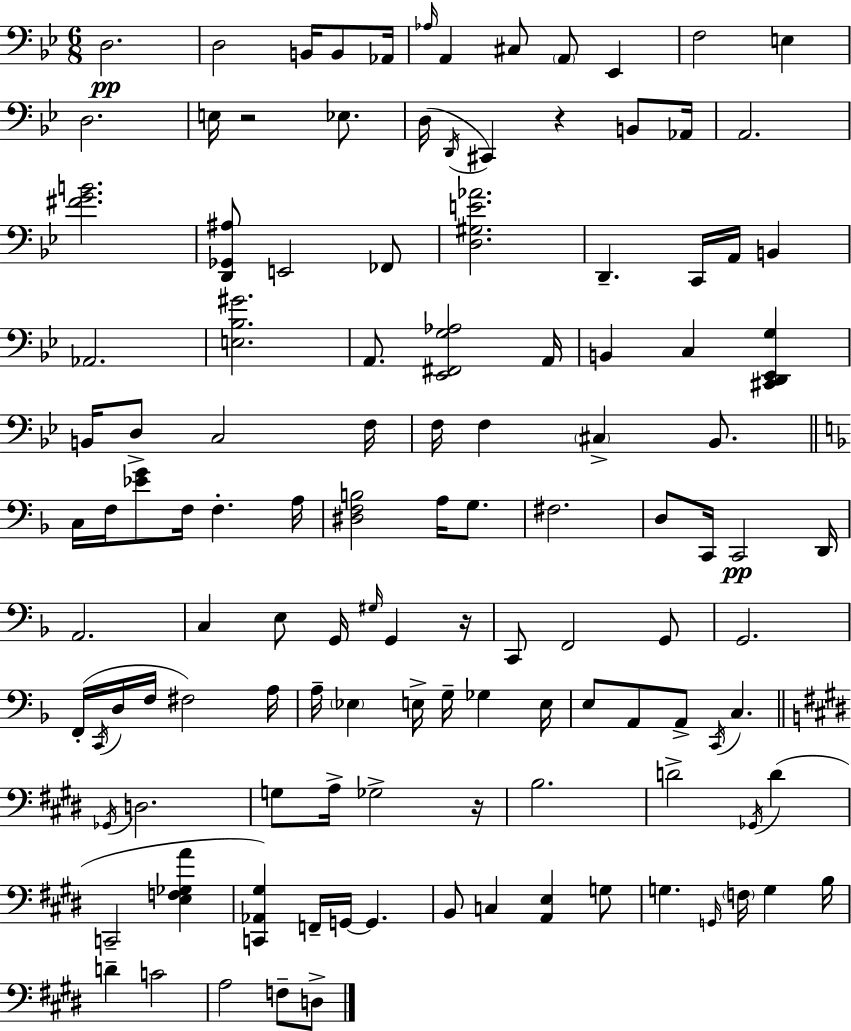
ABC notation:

X:1
T:
M:6/8
L:1/8
K:Bb clef=bass
!pp!D,6 | D,4 =B,,/2 =B,, _A,,/2 | {_A,/2} =A,,2 ^C, =A,, E,,2 | F,4 =E,2 |
D,6 | =E,/2 z4 _E,3/2 | (D,/2 {/D,,/2} ^C,,2) z2 =B,, _A,,/2 | A,,6 |
[^FG=B]6 | [D,,_G,,^A,] =E,,4 _F,, | [D,^G,=E_A]6 | !tenuto!D,,3 C,,/2 A,,/2 =B,,2 |
_A,,6 | [=E,B,^G]6 | A,,3/2 [E,,^F,,G,_A,]4 =A,,/2 | =B,,2 C,2 [^C,,D,,E,,G,]2 |
=B,,/2 !accent!D, C,4 F,/2 | F,/2 F,2 !accent!^C,2 B,,3/2 ||
K:F clef=bass
C,/2 F,/2 [_EG] F,/2 .F,3 A,/2 | [^D,F,=B,]4 A,/2 G,3/2 | ^F,6 | D, C,,/2 !pp!C,,4 D,,/2 |
A,,6 | C,2 E, G,,/2 {^G,/2} =G,,2 z/2 | C,, F,,4 G,, | G,,6 |
(.F,,/2 {/C,,/2} D,/2 F,/2 ^F,4) A,/2 | !tenuto!A,/2 _E,2 !accent!=E,/2 !tenuto!G,/2 _G,2 =E,/2 | E, A,, !accent!A,, {/C,,/2} C,3 ||
K:E clef=bass
{/_G,,/2} =D,6 | =G, !accent!A,/2 !accent!_G,4 z/2 | B,6 | !accent!=D4 {/_G,,/2} (=D2 |
!tenuto!=C,,4 [E,=F,_G,A]2 | [=C,,_A,,G,]2) !tenuto!=F,,/2 =G,,/2- =G,,3 | B,, =C,2 [A,,E,]2 =G, | =G,3 {=G,,/2} =F,/2 =G,2 B,/2 |
!tenuto!=D2 =C4 | A,4 !tenuto!=F, !accent!=D, |]